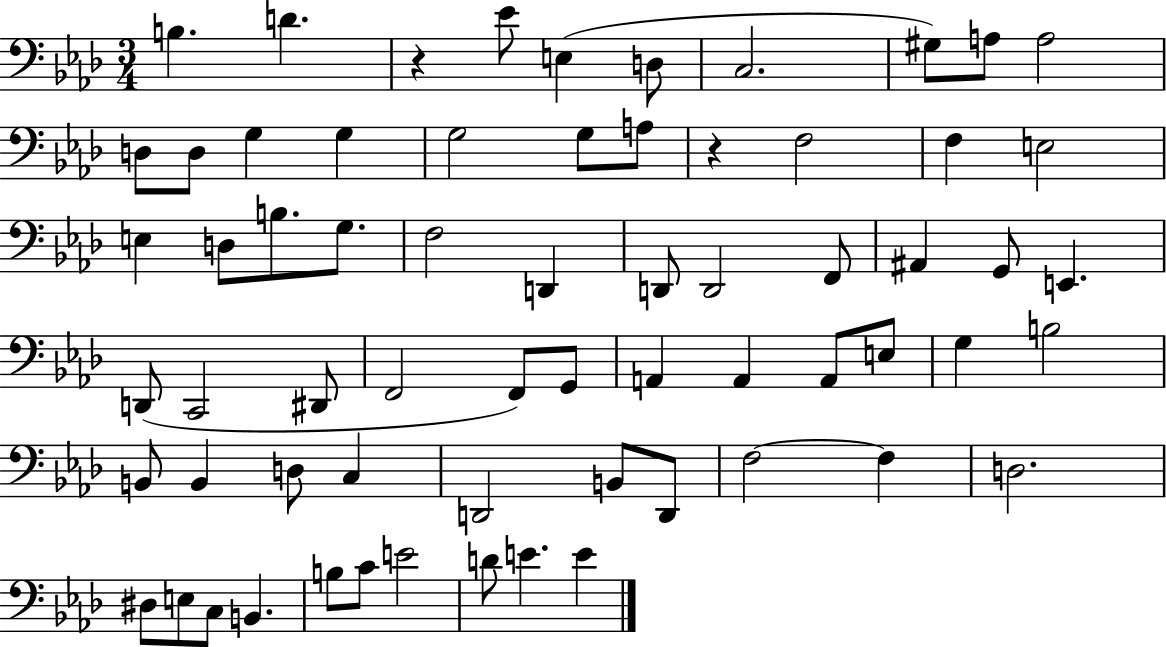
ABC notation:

X:1
T:
M:3/4
L:1/8
K:Ab clef=bass
=B,3 =D3 | z2 E (=E,2 =D, | C,6 | ^G,) =A, =A,4 |
=D, =D, G,2 G,2 | G,4 G, =A, | z2 F,4 | F,2 =E,4 |
=E,2 =D, =B,3/2 G,3/2 | F,4 =D,,2 | =D,, =D,,4 F,, | ^A,,2 G,, =E,,3 |
(=D,, C,,4 ^D,, | F,,4 F,,) G,, | =A,,2 =A,,2 =A,, =E, | G,2 =B,4 |
=B,, =B,,2 =D, C,2 | =D,,4 =B,, =D,, | F,4- F,2 | =D,6 |
^D, =E, C, =B,,3 | =B, C =E4 | =D =E3 =E2 |]